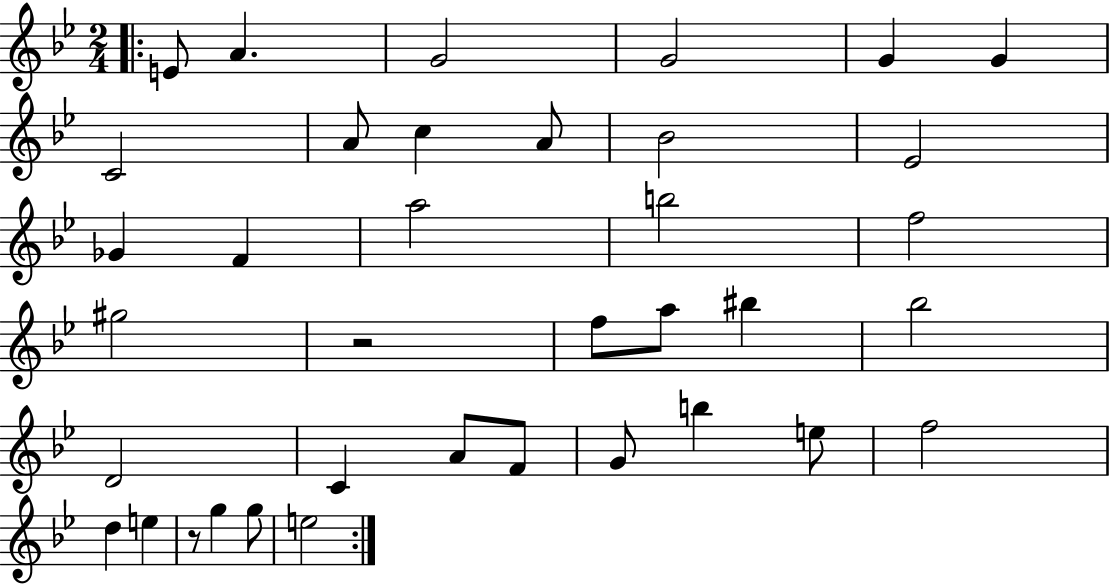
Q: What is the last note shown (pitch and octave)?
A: E5